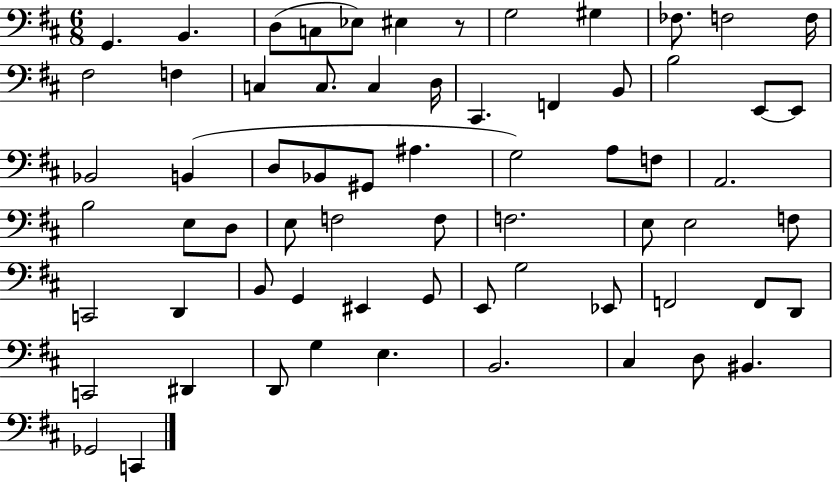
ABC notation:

X:1
T:
M:6/8
L:1/8
K:D clef=bass
G,,3 B,,3 | (D, =C, _E,) ^E,2 z | G,4 ^G,2 | _F,3/2 =F,4 =F,/2 |
F,4 =F,2 | =C,2 =C,3/2 =C,2 D,/2 | C,,3 =F,,2 B,, | B,4 E,,- E,, |
_B,,4 (=B,,2 | D, _B,, ^G,, ^A,3 | G,4) A, =F, | A,,6 |
B,4 E, D, | E, =F,4 =F, | =F,6 | E, E,4 =F, |
=C,,4 D,,2 | B,, G,,2 ^E,,2 G,, | E,, G,4 _E,, | =F,,4 =F,, D,, |
=C,,4 ^D,,2 | D,, G,2 E,3 | B,,6 | C,2 D, ^B,,3 |
_G,,4 =C,,2 |]